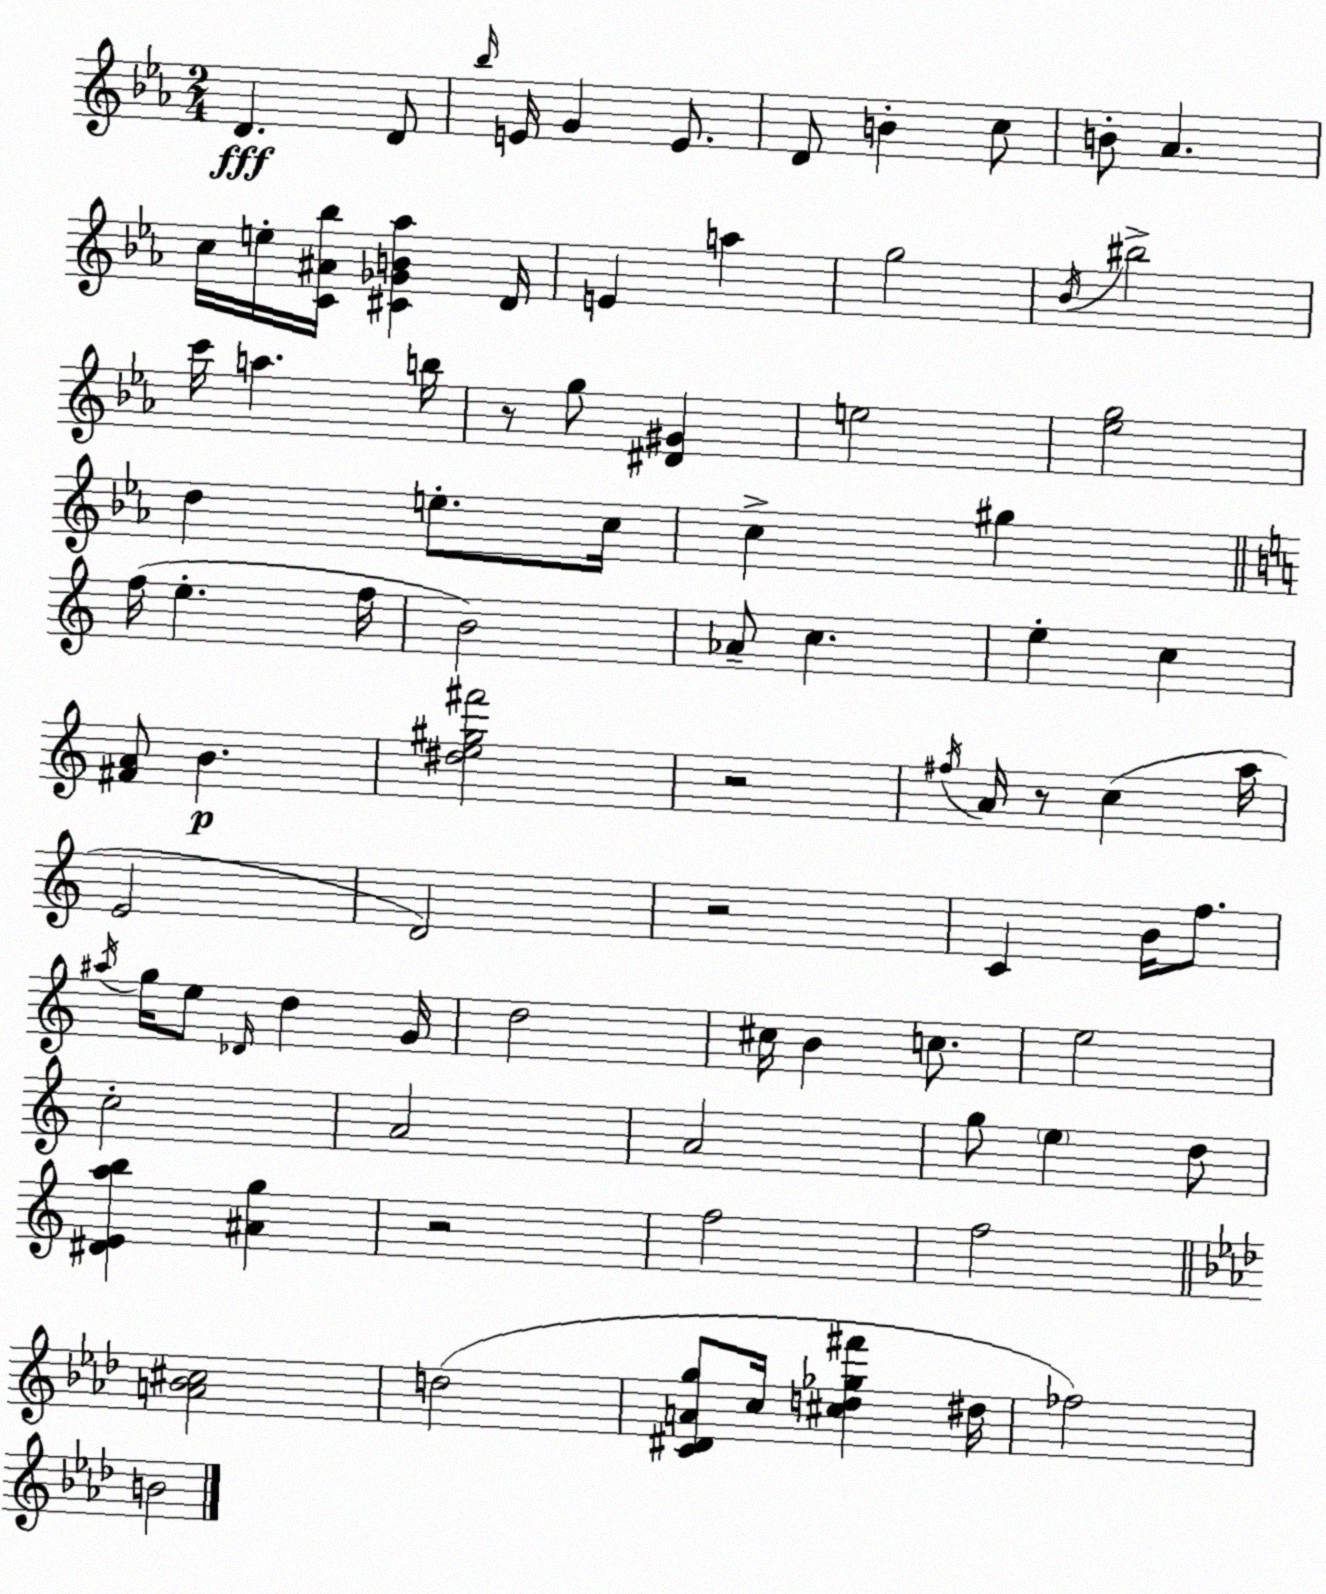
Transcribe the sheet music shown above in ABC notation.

X:1
T:
M:2/4
L:1/8
K:Cm
!fff!D3 D | {b/2} =E/2 G2 =E3/2 | D .=B2 c | .=B A3 |
c/2 .=e/2 [C^Ab]/2 [^C_G=B_a]2 D/2 | =E2 =a2 | g4 | {/B/2} !accent!^b4 |
c'/2 =a3 =b/2 | z g [^D^G]2 | =e4 | [eg]4 |
d2 .=e3/2 c/2 | !accent!c2 ^g2 ||
K:Am
(f/2 .e3 f/2 | B4) | !tenuto!_A c3 | .e2 c2 |
[^FA] !p!B3 | [^de^g^f']4 | z4 | {/^f/2} A/2 z (c2 a/2 |
E4 | D4) | z4 | C2 B/2 f3/2 |
{/^a/2} g/2 e {_D/2} =d2 G/2 | d4 | ^c/2 B2 =c3/2 | e4 |
.c4 | A4 | A4 | g e2 d |
[^DEab]2 [^Ag]2 | z4 | f4 | f4 ||
K:Ab
[=AB^c]4 | (=d4 | [C^D=Ag] c/2 [^c=d_g^f']2 ^d/2 | _f4) |
=B4 |]